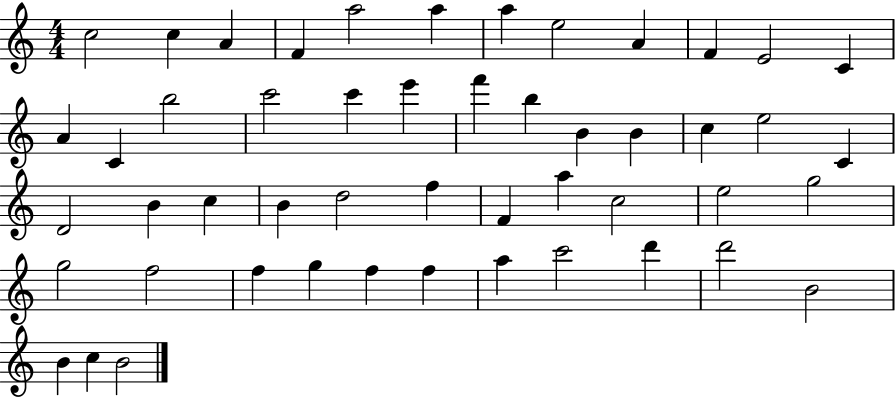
{
  \clef treble
  \numericTimeSignature
  \time 4/4
  \key c \major
  c''2 c''4 a'4 | f'4 a''2 a''4 | a''4 e''2 a'4 | f'4 e'2 c'4 | \break a'4 c'4 b''2 | c'''2 c'''4 e'''4 | f'''4 b''4 b'4 b'4 | c''4 e''2 c'4 | \break d'2 b'4 c''4 | b'4 d''2 f''4 | f'4 a''4 c''2 | e''2 g''2 | \break g''2 f''2 | f''4 g''4 f''4 f''4 | a''4 c'''2 d'''4 | d'''2 b'2 | \break b'4 c''4 b'2 | \bar "|."
}